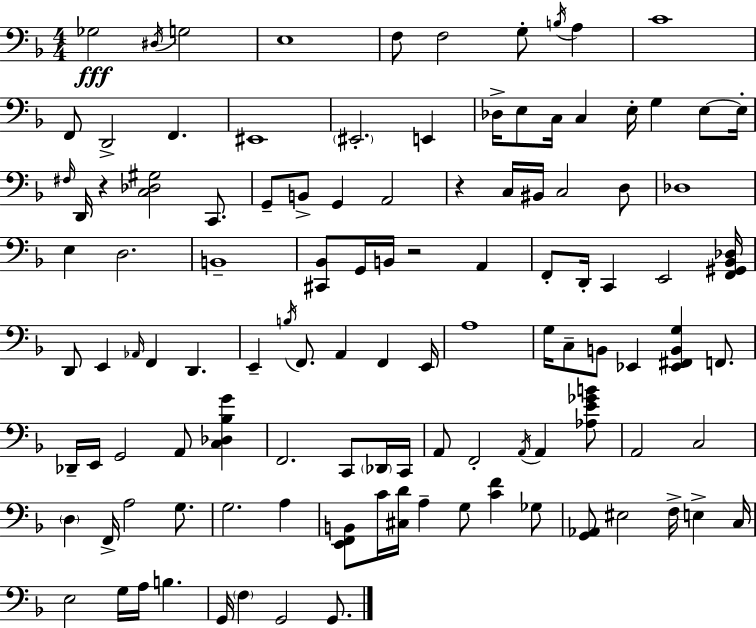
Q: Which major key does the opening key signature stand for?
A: F major